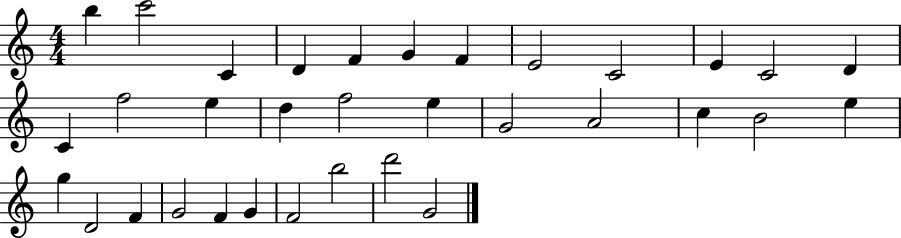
B5/q C6/h C4/q D4/q F4/q G4/q F4/q E4/h C4/h E4/q C4/h D4/q C4/q F5/h E5/q D5/q F5/h E5/q G4/h A4/h C5/q B4/h E5/q G5/q D4/h F4/q G4/h F4/q G4/q F4/h B5/h D6/h G4/h